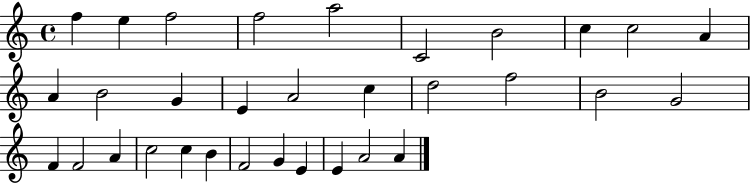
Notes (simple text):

F5/q E5/q F5/h F5/h A5/h C4/h B4/h C5/q C5/h A4/q A4/q B4/h G4/q E4/q A4/h C5/q D5/h F5/h B4/h G4/h F4/q F4/h A4/q C5/h C5/q B4/q F4/h G4/q E4/q E4/q A4/h A4/q